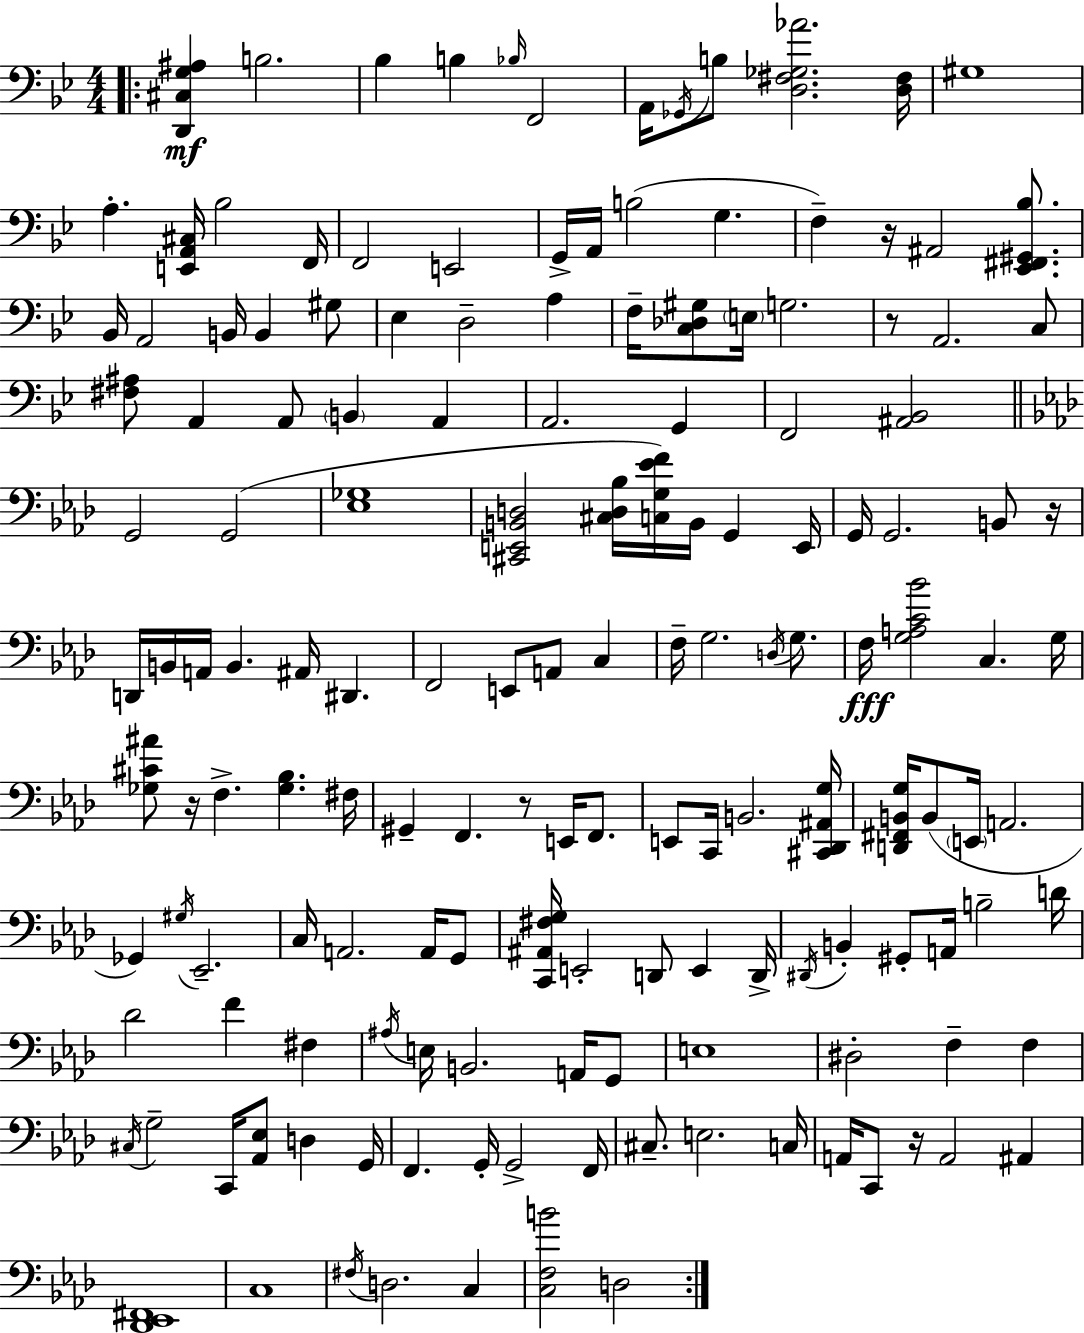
{
  \clef bass
  \numericTimeSignature
  \time 4/4
  \key g \minor
  \repeat volta 2 { \bar ".|:" <d, cis g ais>4\mf b2. | bes4 b4 \grace { bes16 } f,2 | a,16 \acciaccatura { ges,16 } b8 <d fis ges aes'>2. <d fis>16 | gis1 | \break a4.-. <e, a, cis>16 bes2 f,16 | f,2 e,2 | g,16-> a,16 b2( g4. | f4--) r16 ais,2 <ees, fis, gis, bes>8. | \break bes,16 a,2 b,16 b,4 gis8 | ees4 d2-- a4 | f16-- <c des gis>8 \parenthesize e16 g2. | r8 a,2. c8 | \break <fis ais>8 a,4 a,8 \parenthesize b,4 a,4 | a,2. g,4 | f,2 <ais, bes,>2 | \bar "||" \break \key f \minor g,2 g,2( | <ees ges>1 | <cis, e, b, d>2 <cis d bes>16 <c g ees' f'>16) b,16 g,4 e,16 | g,16 g,2. b,8 r16 | \break d,16 b,16 a,16 b,4. ais,16 dis,4. | f,2 e,8 a,8 c4 | f16-- g2. \acciaccatura { d16 } g8. | f16\fff <g a c' bes'>2 c4. g16 | \break <ges cis' ais'>8 r16 f4.-> <ges bes>4. fis16 | gis,4-- f,4. r8 e,16 f,8. | e,8 c,16 b,2. <cis, des, ais, g>16 | <d, fis, b, g>16 b,8( \parenthesize e,16 a,2. | \break ges,4) \acciaccatura { gis16 } ees,2.-- | c16 a,2. a,16 g,8 | <c, ais, fis g>16 e,2-. d,8 e,4 d,16-> | \acciaccatura { dis,16 } b,4-. gis,8-. a,16 b2-- d'16 | \break des'2 f'4 fis4 | \acciaccatura { ais16 } e16 b,2. a,16 g,8 | e1 | dis2-. f4-- f4 | \break \acciaccatura { cis16 } g2-- c,16 <aes, ees>8 d4 g,16 | f,4. g,16-. g,2-> f,16 | cis8.-- e2. c16 | a,16 c,8 r16 a,2 ais,4 | \break <des, ees, fis,>1 | c1 | \acciaccatura { fis16 } d2. c4 | <c f b'>2 d2 | \break }
}